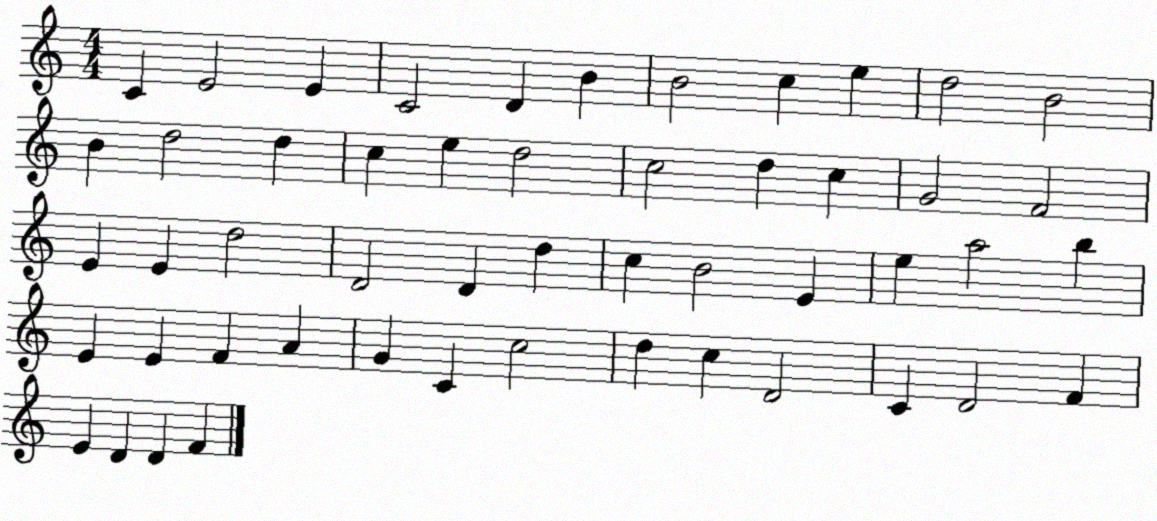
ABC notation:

X:1
T:
M:4/4
L:1/8
K:C
C2 E4 E2 | C4 D2 B2 | B4 c2 e2 | d4 B4 |
B2 d4 d2 | c2 e2 d4 | c4 d2 c2 | G4 F4 |
E2 E2 d4 | D4 D2 d2 | c2 B4 E2 | e2 a4 b2 |
E2 E2 F2 A2 | G2 C2 c4 | d2 c2 D4 | C2 D4 F2 |
E2 D2 D2 F2 |]